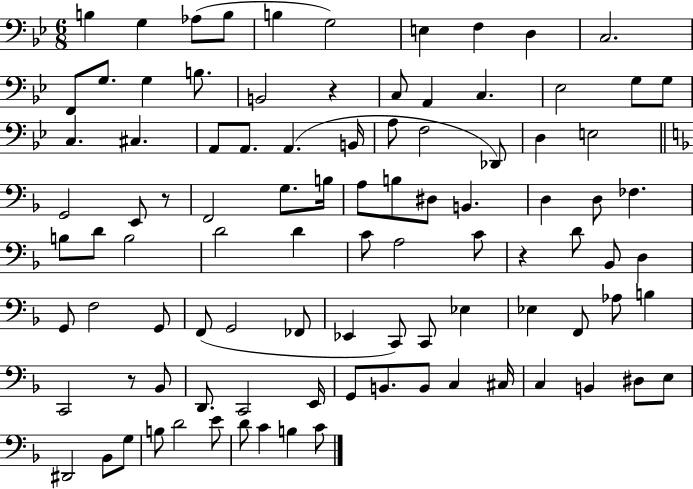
{
  \clef bass
  \numericTimeSignature
  \time 6/8
  \key bes \major
  b4 g4 aes8( b8 | b4 g2) | e4 f4 d4 | c2. | \break f,8 g8. g4 b8. | b,2 r4 | c8 a,4 c4. | ees2 g8 g8 | \break c4. cis4. | a,8 a,8. a,4.( b,16 | a8 f2 des,8) | d4 e2 | \break \bar "||" \break \key f \major g,2 e,8 r8 | f,2 g8. b16 | a8 b8 dis8 b,4. | d4 d8 fes4. | \break b8 d'8 b2 | d'2 d'4 | c'8 a2 c'8 | r4 d'8 bes,8 d4 | \break g,8 f2 g,8 | f,8( g,2 fes,8 | ees,4 c,8) c,8 ees4 | ees4 f,8 aes8 b4 | \break c,2 r8 bes,8 | d,8. c,2 e,16 | g,8 b,8. b,8 c4 cis16 | c4 b,4 dis8 e8 | \break dis,2 bes,8 g8 | b8 d'2 e'8 | d'8 c'4 b4 c'8 | \bar "|."
}